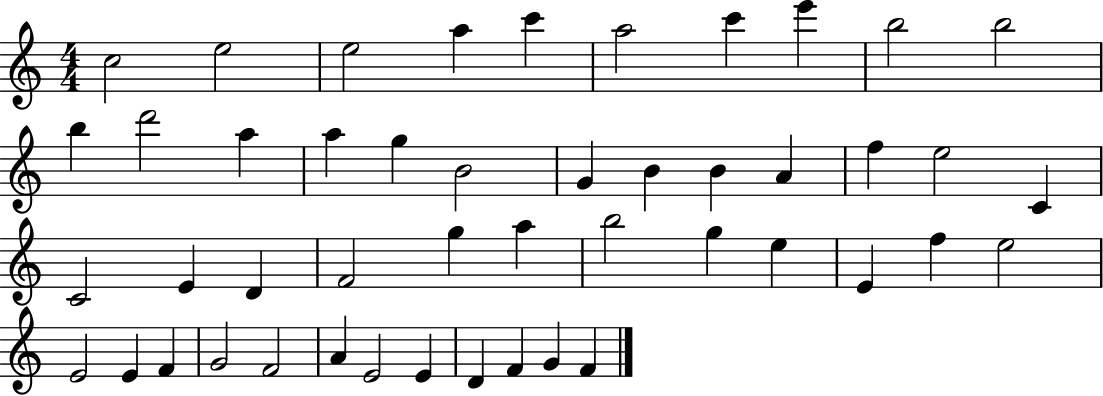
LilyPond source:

{
  \clef treble
  \numericTimeSignature
  \time 4/4
  \key c \major
  c''2 e''2 | e''2 a''4 c'''4 | a''2 c'''4 e'''4 | b''2 b''2 | \break b''4 d'''2 a''4 | a''4 g''4 b'2 | g'4 b'4 b'4 a'4 | f''4 e''2 c'4 | \break c'2 e'4 d'4 | f'2 g''4 a''4 | b''2 g''4 e''4 | e'4 f''4 e''2 | \break e'2 e'4 f'4 | g'2 f'2 | a'4 e'2 e'4 | d'4 f'4 g'4 f'4 | \break \bar "|."
}